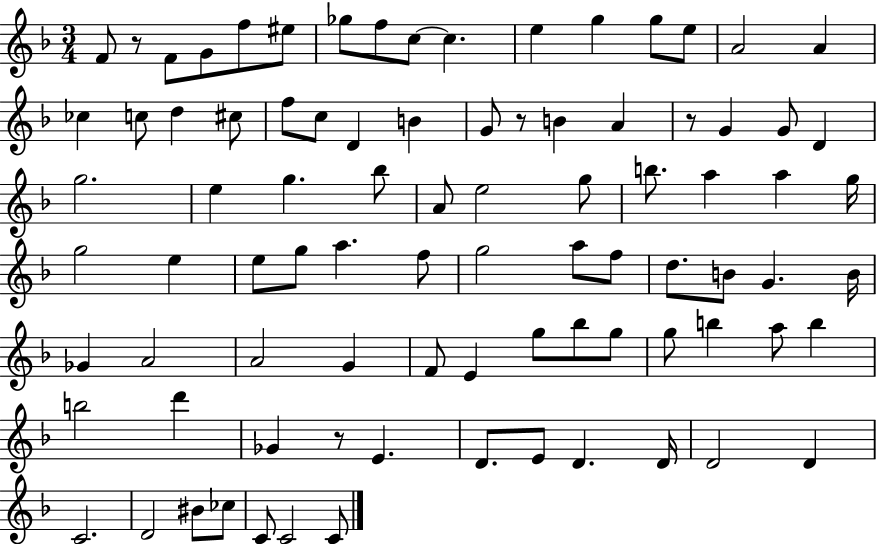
F4/e R/e F4/e G4/e F5/e E#5/e Gb5/e F5/e C5/e C5/q. E5/q G5/q G5/e E5/e A4/h A4/q Cb5/q C5/e D5/q C#5/e F5/e C5/e D4/q B4/q G4/e R/e B4/q A4/q R/e G4/q G4/e D4/q G5/h. E5/q G5/q. Bb5/e A4/e E5/h G5/e B5/e. A5/q A5/q G5/s G5/h E5/q E5/e G5/e A5/q. F5/e G5/h A5/e F5/e D5/e. B4/e G4/q. B4/s Gb4/q A4/h A4/h G4/q F4/e E4/q G5/e Bb5/e G5/e G5/e B5/q A5/e B5/q B5/h D6/q Gb4/q R/e E4/q. D4/e. E4/e D4/q. D4/s D4/h D4/q C4/h. D4/h B#4/e Cb5/e C4/e C4/h C4/e